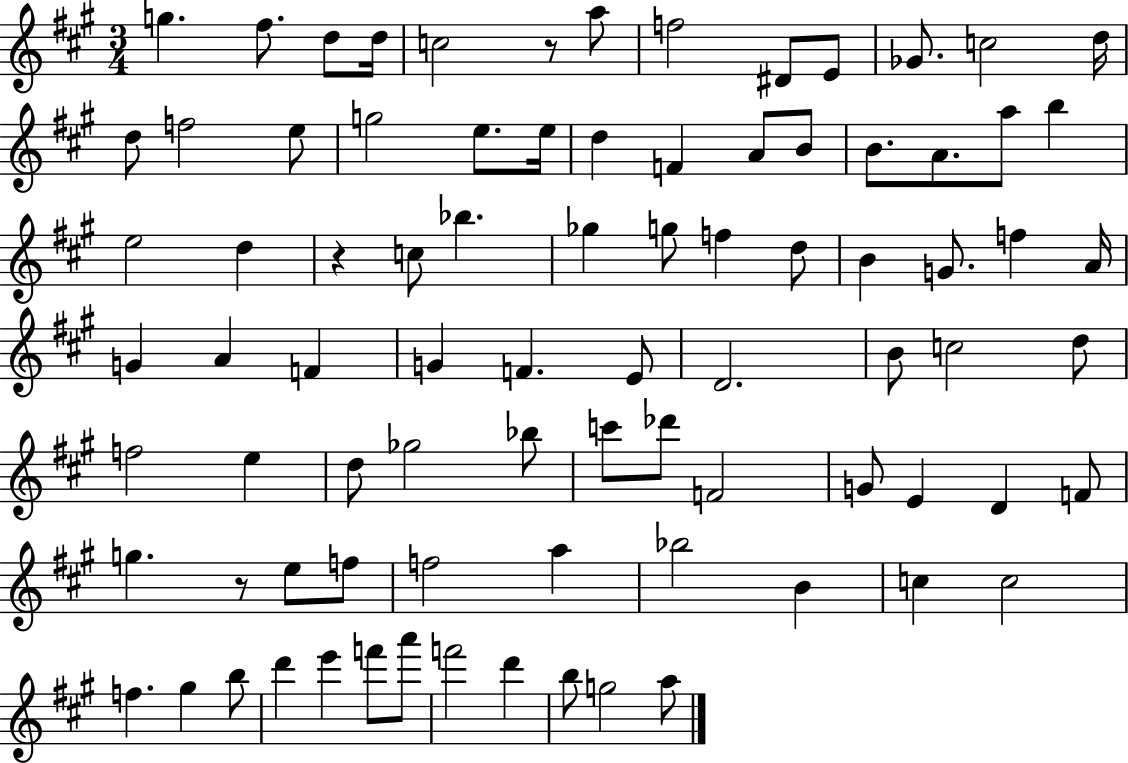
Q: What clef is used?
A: treble